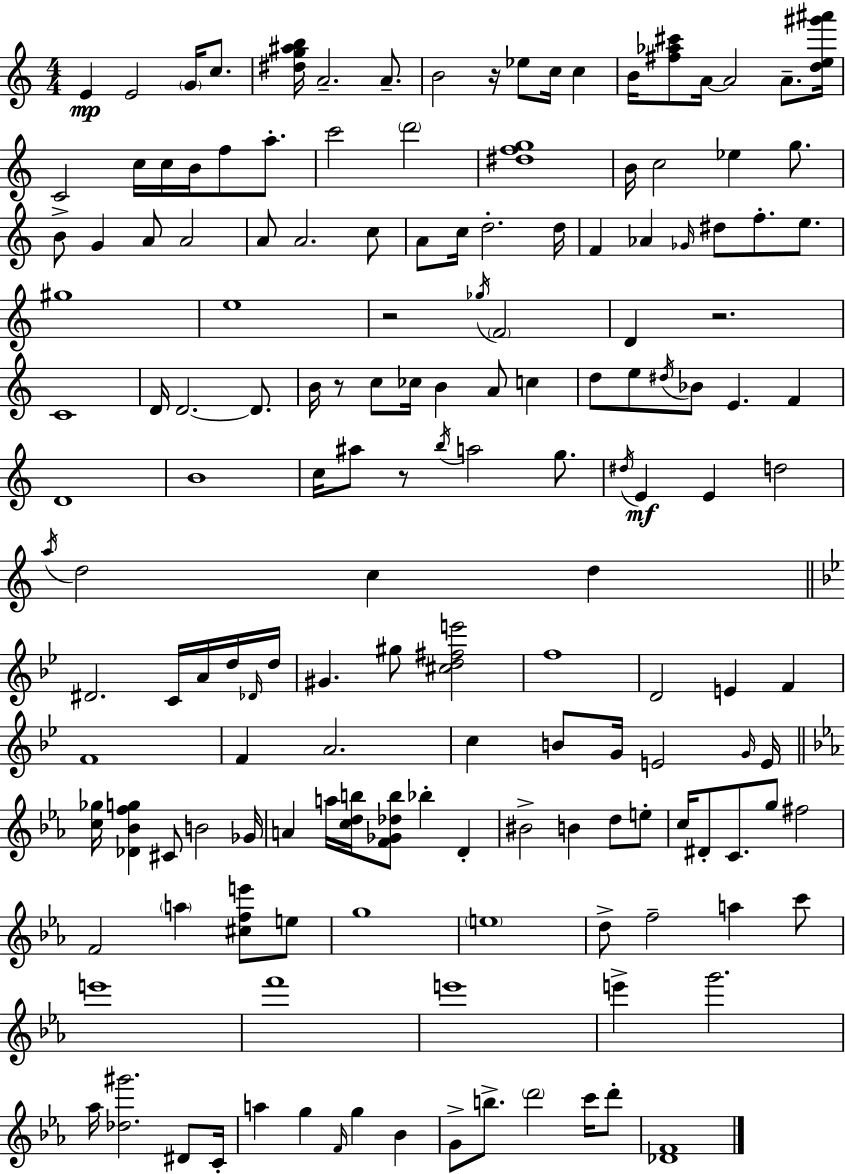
{
  \clef treble
  \numericTimeSignature
  \time 4/4
  \key a \minor
  e'4\mp e'2 \parenthesize g'16 c''8. | <dis'' g'' ais'' b''>16 a'2.-- a'8.-- | b'2 r16 ees''8 c''16 c''4 | b'16 <fis'' aes'' cis'''>8 a'16~ a'2 a'8.-- <d'' e'' gis''' ais'''>16 | \break c'2 c''16 c''16 b'16 f''8 a''8.-. | c'''2 \parenthesize d'''2 | <dis'' f'' g''>1 | b'16 c''2 ees''4 g''8. | \break b'8-> g'4 a'8 a'2 | a'8 a'2. c''8 | a'8 c''16 d''2.-. d''16 | f'4 aes'4 \grace { ges'16 } dis''8 f''8.-. e''8. | \break gis''1 | e''1 | r2 \acciaccatura { ges''16 } \parenthesize f'2 | d'4 r2. | \break c'1 | d'16 d'2.~ d'8. | b'16 r8 c''8 ces''16 b'4 a'8 c''4 | d''8 e''8 \acciaccatura { dis''16 } bes'8 e'4. f'4 | \break d'1 | b'1 | c''16 ais''8 r8 \acciaccatura { b''16 } a''2 g''8. | \acciaccatura { dis''16 }\mf e'4 e'4 d''2 | \break \acciaccatura { a''16 } d''2 c''4 d''4 | \bar "||" \break \key bes \major dis'2. c'16 a'16 d''16 \grace { des'16 } d''16 | gis'4. gis''8 <cis'' d'' fis'' e'''>2 | f''1 | d'2 e'4 f'4 | \break f'1 | f'4 a'2. | c''4 b'8 g'16 e'2 \grace { g'16 } e'16 | \bar "||" \break \key ees \major <c'' ges''>16 <des' bes' f'' g''>4 cis'8 b'2 ges'16 | a'4 a''16 <c'' d'' b''>16 <f' ges' des'' b''>8 bes''4-. d'4-. | bis'2-> b'4 d''8 e''8-. | c''16 dis'8-. c'8. g''8 fis''2 | \break f'2 \parenthesize a''4 <cis'' f'' e'''>8 e''8 | g''1 | \parenthesize e''1 | d''8-> f''2-- a''4 c'''8 | \break e'''1 | f'''1 | e'''1 | e'''4-> g'''2. | \break aes''16 <des'' gis'''>2. dis'8 c'16-. | a''4 g''4 \grace { f'16 } g''4 bes'4 | g'8-> b''8.-> \parenthesize d'''2 c'''16 d'''8-. | <des' f'>1 | \break \bar "|."
}